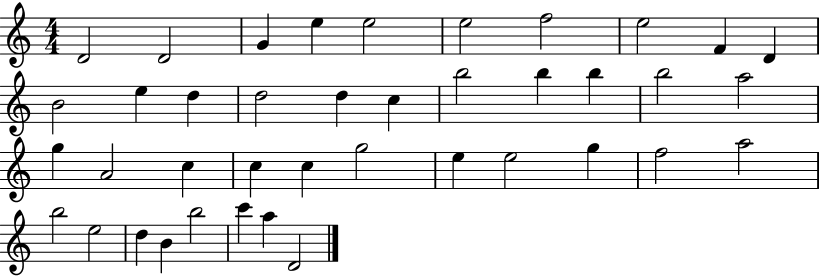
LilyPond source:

{
  \clef treble
  \numericTimeSignature
  \time 4/4
  \key c \major
  d'2 d'2 | g'4 e''4 e''2 | e''2 f''2 | e''2 f'4 d'4 | \break b'2 e''4 d''4 | d''2 d''4 c''4 | b''2 b''4 b''4 | b''2 a''2 | \break g''4 a'2 c''4 | c''4 c''4 g''2 | e''4 e''2 g''4 | f''2 a''2 | \break b''2 e''2 | d''4 b'4 b''2 | c'''4 a''4 d'2 | \bar "|."
}